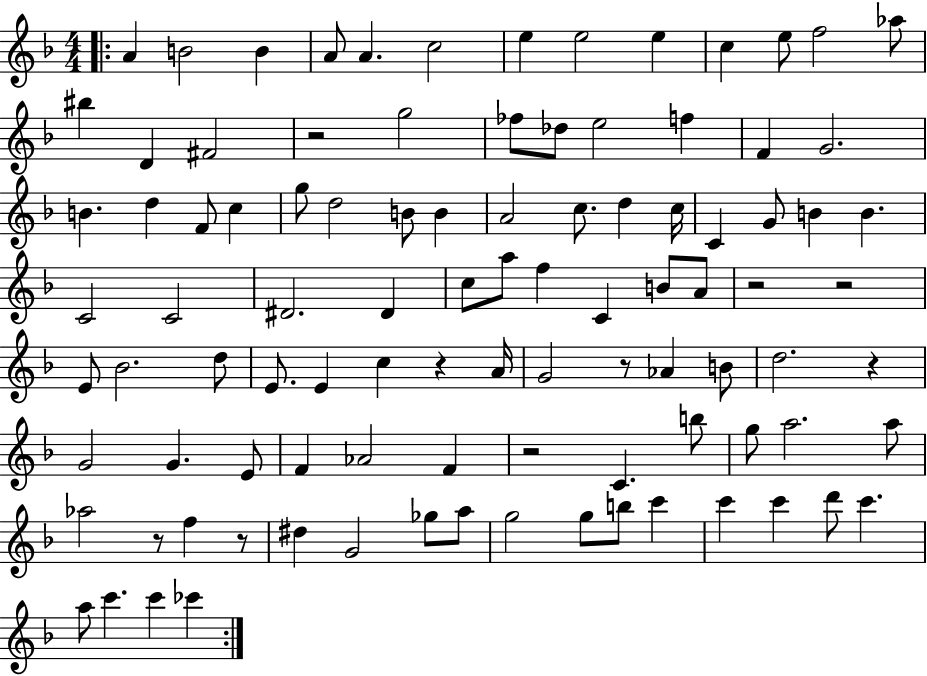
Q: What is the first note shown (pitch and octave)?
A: A4